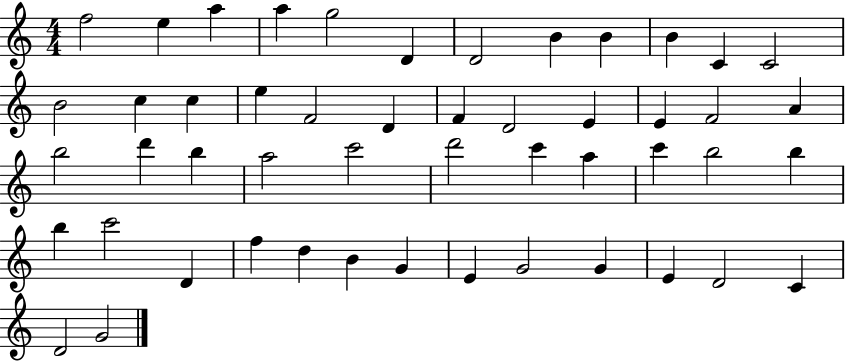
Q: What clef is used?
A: treble